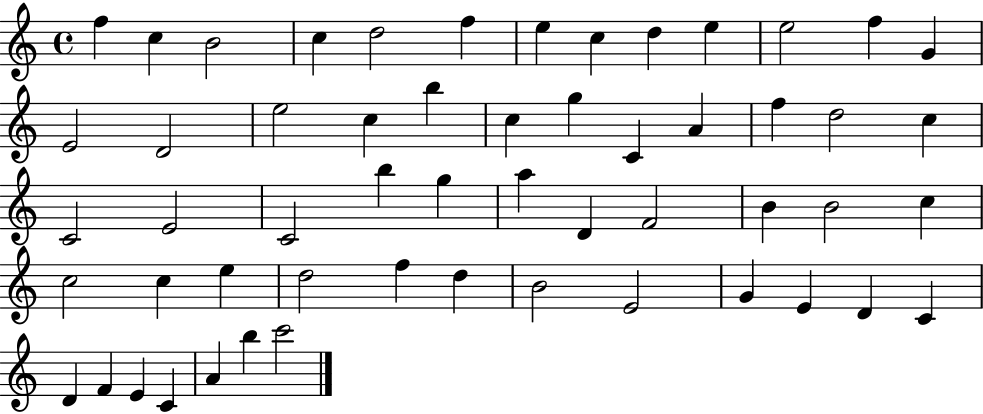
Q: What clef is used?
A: treble